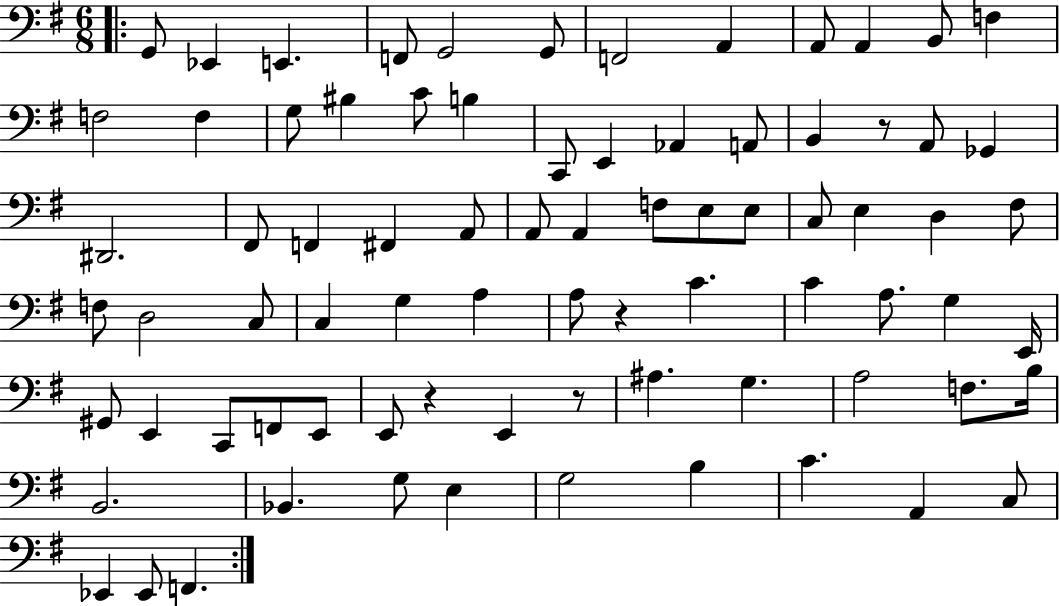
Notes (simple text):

G2/e Eb2/q E2/q. F2/e G2/h G2/e F2/h A2/q A2/e A2/q B2/e F3/q F3/h F3/q G3/e B#3/q C4/e B3/q C2/e E2/q Ab2/q A2/e B2/q R/e A2/e Gb2/q D#2/h. F#2/e F2/q F#2/q A2/e A2/e A2/q F3/e E3/e E3/e C3/e E3/q D3/q F#3/e F3/e D3/h C3/e C3/q G3/q A3/q A3/e R/q C4/q. C4/q A3/e. G3/q E2/s G#2/e E2/q C2/e F2/e E2/e E2/e R/q E2/q R/e A#3/q. G3/q. A3/h F3/e. B3/s B2/h. Bb2/q. G3/e E3/q G3/h B3/q C4/q. A2/q C3/e Eb2/q Eb2/e F2/q.